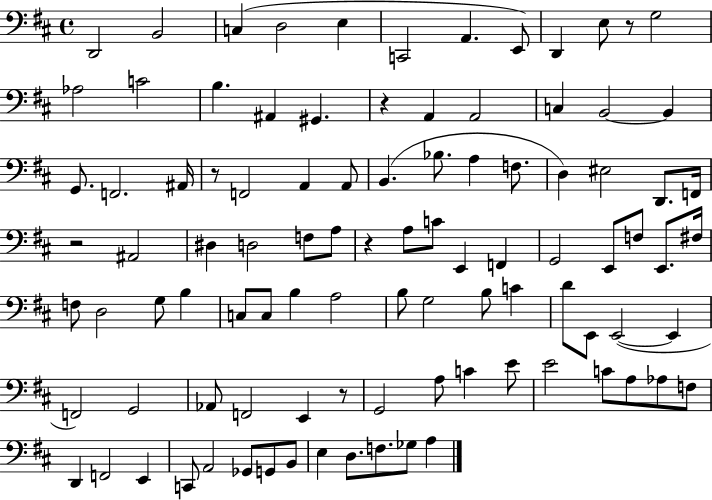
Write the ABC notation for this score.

X:1
T:
M:C
L:1/8
K:D clef=bass
D,,4 B,,4 | (=C,2 D,4 E,2 | =C,,4 A,,3 E,,) | D,,2 E, z G,4 |
_A,4 =C4 | B,3 ^A,,2 ^G,,3 | z2 A,,2 A,,4 | =C,2 B,,4- B,,2 |
G,,3/2 =F,,6 ^A,,/2 | z =F,,4 A,,2 A,, | (B,,3 _B,3/2 A,2 =F,3/2 | D,2) ^E,4 D,,3/2 =F,,/2 |
z4 ^A,,4 | ^D,2 =D,4 =F, A, | z2 A, =C E,,2 =F,,2 | G,,4 E,, =F, E,,3/2 ^F,/2 |
=F, D,4 G, B,2 | =C, =C, B,2 A,4 | B, G,4 B, =C2 | D E,, (E,,4- E,,2 |
=F,,4) G,,4 | _A,, =F,,4 E,,2 z | G,,4 A, =C2 E | E4 =C A, _A, =F, |
D,,2 =F,,4 E,,2 | =C,, A,,4 _G,, =G,, B,, | E,2 D,3/2 =F,3/2 _G, A,2 |]